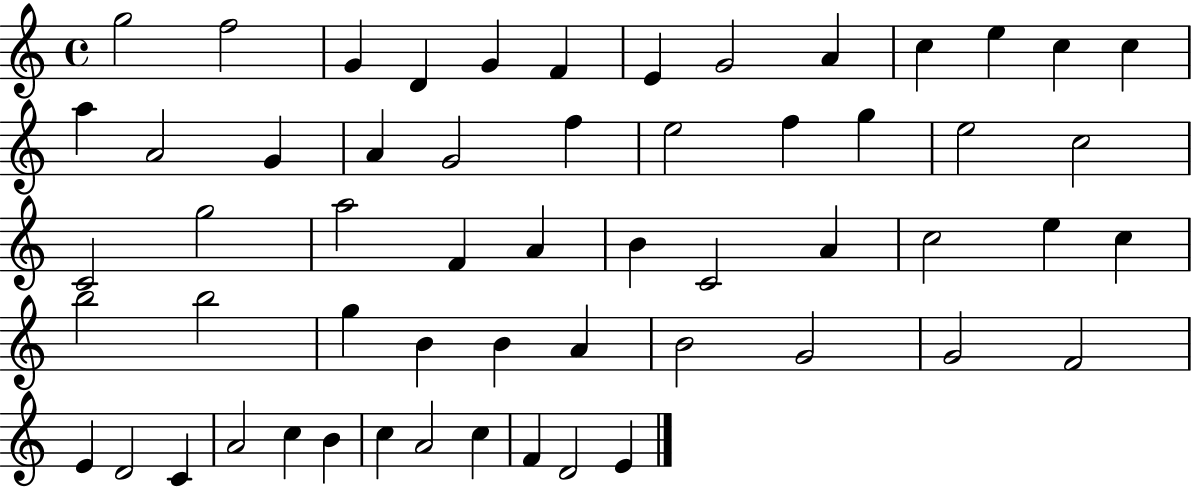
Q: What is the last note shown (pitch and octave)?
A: E4